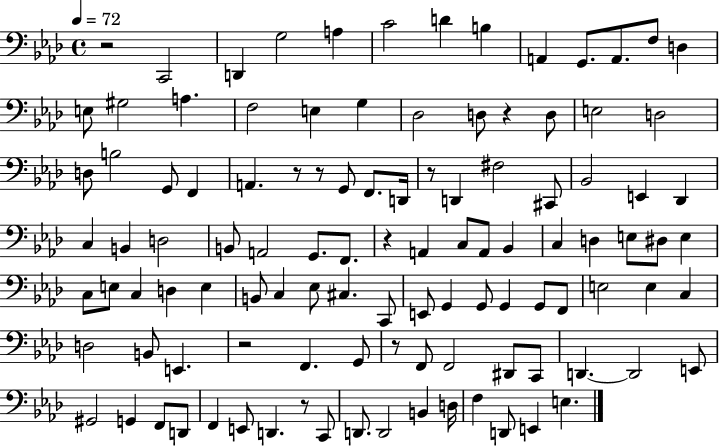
X:1
T:
M:C
L:1/8
Q:1/4=72
K:Ab clef=bass
z4 C,,4 | =D,,2 G,4 =A,2 | C4 =D2 =B,2 | =A,,2 G,,3/2 =A,,3/2 F, =D,2 |
=E, ^G,4 =A,3 | F,4 =E,2 G,2 | D,4 =D, z2 =D, | =E,4 =D,4 |
=D, =B,4 G,, F,,2 | =A,,3 z z G,, F,,3/2 =D,,/2 | z =D,,2 ^F,4 ^C,, | B,,4 =E,,2 D,,2 |
C,2 =B,,2 =D,4 | =B,, =A,,4 G,,3/2 F,,3/2 | z2 =A,,2 C, =A,, B,,2 | C,2 =D,2 =E, ^D, =E,2 |
C, =E, C,2 =D,2 =E,2 | =B,, C,2 E, ^C,3 =C,, | =E,, G,,2 G,, G,,2 G,, F,, | =E,4 =E,2 C,2 |
=D,4 =B,, =E,,3 | z4 F,,3 G,, | z F,, F,,4 ^D,, C,, | =D,,3- =D,,4 =E,, |
^G,,4 =G,,2 F,, =D,, | F,,2 =E,, =D,,3 z C,, | =D,,3/2 =D,,4 =B,,2 =D,/2 | F,2 =D,, =E,,2 =E,3 |]